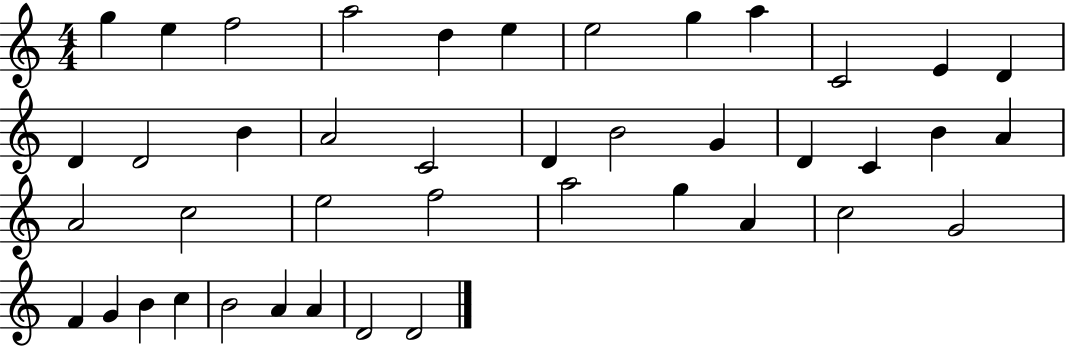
{
  \clef treble
  \numericTimeSignature
  \time 4/4
  \key c \major
  g''4 e''4 f''2 | a''2 d''4 e''4 | e''2 g''4 a''4 | c'2 e'4 d'4 | \break d'4 d'2 b'4 | a'2 c'2 | d'4 b'2 g'4 | d'4 c'4 b'4 a'4 | \break a'2 c''2 | e''2 f''2 | a''2 g''4 a'4 | c''2 g'2 | \break f'4 g'4 b'4 c''4 | b'2 a'4 a'4 | d'2 d'2 | \bar "|."
}